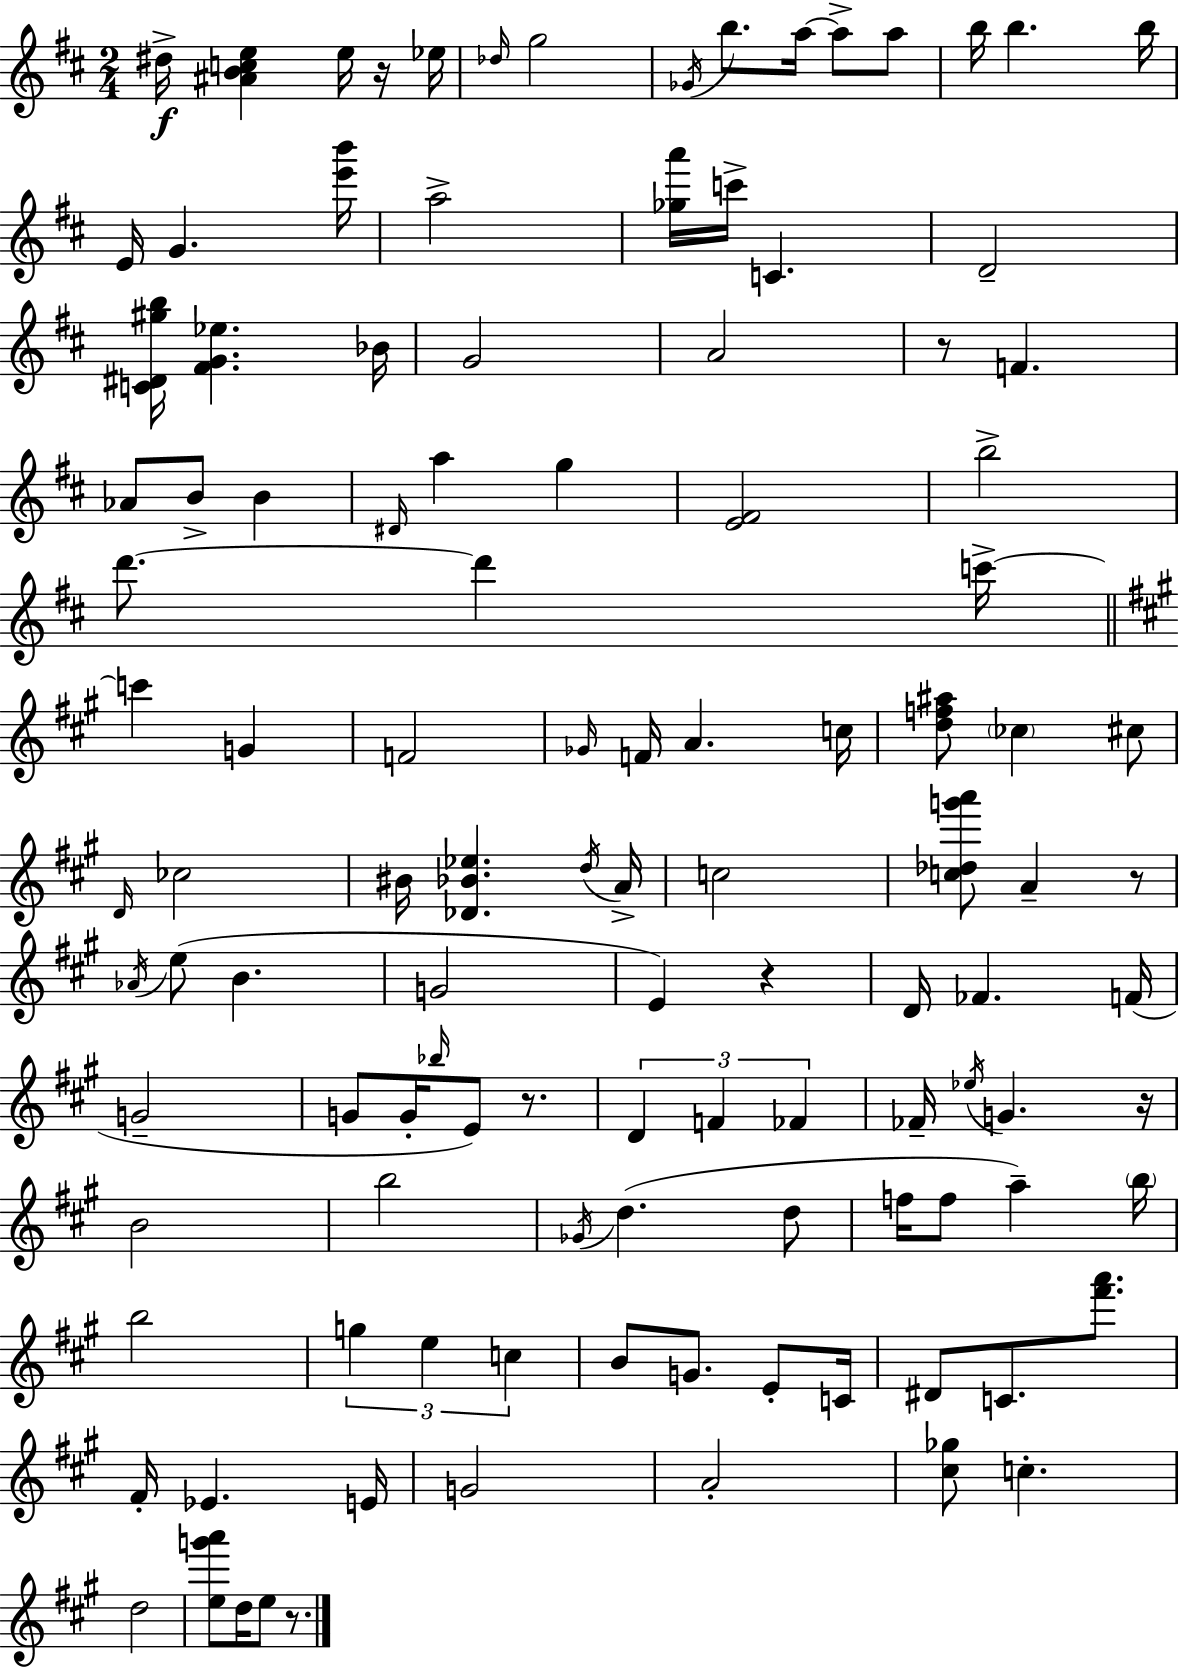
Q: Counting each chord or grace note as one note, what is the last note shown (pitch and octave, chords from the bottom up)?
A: E5